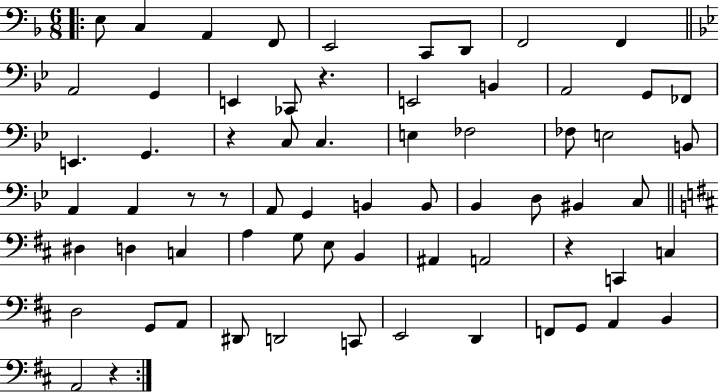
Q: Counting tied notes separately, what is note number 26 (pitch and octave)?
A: E3